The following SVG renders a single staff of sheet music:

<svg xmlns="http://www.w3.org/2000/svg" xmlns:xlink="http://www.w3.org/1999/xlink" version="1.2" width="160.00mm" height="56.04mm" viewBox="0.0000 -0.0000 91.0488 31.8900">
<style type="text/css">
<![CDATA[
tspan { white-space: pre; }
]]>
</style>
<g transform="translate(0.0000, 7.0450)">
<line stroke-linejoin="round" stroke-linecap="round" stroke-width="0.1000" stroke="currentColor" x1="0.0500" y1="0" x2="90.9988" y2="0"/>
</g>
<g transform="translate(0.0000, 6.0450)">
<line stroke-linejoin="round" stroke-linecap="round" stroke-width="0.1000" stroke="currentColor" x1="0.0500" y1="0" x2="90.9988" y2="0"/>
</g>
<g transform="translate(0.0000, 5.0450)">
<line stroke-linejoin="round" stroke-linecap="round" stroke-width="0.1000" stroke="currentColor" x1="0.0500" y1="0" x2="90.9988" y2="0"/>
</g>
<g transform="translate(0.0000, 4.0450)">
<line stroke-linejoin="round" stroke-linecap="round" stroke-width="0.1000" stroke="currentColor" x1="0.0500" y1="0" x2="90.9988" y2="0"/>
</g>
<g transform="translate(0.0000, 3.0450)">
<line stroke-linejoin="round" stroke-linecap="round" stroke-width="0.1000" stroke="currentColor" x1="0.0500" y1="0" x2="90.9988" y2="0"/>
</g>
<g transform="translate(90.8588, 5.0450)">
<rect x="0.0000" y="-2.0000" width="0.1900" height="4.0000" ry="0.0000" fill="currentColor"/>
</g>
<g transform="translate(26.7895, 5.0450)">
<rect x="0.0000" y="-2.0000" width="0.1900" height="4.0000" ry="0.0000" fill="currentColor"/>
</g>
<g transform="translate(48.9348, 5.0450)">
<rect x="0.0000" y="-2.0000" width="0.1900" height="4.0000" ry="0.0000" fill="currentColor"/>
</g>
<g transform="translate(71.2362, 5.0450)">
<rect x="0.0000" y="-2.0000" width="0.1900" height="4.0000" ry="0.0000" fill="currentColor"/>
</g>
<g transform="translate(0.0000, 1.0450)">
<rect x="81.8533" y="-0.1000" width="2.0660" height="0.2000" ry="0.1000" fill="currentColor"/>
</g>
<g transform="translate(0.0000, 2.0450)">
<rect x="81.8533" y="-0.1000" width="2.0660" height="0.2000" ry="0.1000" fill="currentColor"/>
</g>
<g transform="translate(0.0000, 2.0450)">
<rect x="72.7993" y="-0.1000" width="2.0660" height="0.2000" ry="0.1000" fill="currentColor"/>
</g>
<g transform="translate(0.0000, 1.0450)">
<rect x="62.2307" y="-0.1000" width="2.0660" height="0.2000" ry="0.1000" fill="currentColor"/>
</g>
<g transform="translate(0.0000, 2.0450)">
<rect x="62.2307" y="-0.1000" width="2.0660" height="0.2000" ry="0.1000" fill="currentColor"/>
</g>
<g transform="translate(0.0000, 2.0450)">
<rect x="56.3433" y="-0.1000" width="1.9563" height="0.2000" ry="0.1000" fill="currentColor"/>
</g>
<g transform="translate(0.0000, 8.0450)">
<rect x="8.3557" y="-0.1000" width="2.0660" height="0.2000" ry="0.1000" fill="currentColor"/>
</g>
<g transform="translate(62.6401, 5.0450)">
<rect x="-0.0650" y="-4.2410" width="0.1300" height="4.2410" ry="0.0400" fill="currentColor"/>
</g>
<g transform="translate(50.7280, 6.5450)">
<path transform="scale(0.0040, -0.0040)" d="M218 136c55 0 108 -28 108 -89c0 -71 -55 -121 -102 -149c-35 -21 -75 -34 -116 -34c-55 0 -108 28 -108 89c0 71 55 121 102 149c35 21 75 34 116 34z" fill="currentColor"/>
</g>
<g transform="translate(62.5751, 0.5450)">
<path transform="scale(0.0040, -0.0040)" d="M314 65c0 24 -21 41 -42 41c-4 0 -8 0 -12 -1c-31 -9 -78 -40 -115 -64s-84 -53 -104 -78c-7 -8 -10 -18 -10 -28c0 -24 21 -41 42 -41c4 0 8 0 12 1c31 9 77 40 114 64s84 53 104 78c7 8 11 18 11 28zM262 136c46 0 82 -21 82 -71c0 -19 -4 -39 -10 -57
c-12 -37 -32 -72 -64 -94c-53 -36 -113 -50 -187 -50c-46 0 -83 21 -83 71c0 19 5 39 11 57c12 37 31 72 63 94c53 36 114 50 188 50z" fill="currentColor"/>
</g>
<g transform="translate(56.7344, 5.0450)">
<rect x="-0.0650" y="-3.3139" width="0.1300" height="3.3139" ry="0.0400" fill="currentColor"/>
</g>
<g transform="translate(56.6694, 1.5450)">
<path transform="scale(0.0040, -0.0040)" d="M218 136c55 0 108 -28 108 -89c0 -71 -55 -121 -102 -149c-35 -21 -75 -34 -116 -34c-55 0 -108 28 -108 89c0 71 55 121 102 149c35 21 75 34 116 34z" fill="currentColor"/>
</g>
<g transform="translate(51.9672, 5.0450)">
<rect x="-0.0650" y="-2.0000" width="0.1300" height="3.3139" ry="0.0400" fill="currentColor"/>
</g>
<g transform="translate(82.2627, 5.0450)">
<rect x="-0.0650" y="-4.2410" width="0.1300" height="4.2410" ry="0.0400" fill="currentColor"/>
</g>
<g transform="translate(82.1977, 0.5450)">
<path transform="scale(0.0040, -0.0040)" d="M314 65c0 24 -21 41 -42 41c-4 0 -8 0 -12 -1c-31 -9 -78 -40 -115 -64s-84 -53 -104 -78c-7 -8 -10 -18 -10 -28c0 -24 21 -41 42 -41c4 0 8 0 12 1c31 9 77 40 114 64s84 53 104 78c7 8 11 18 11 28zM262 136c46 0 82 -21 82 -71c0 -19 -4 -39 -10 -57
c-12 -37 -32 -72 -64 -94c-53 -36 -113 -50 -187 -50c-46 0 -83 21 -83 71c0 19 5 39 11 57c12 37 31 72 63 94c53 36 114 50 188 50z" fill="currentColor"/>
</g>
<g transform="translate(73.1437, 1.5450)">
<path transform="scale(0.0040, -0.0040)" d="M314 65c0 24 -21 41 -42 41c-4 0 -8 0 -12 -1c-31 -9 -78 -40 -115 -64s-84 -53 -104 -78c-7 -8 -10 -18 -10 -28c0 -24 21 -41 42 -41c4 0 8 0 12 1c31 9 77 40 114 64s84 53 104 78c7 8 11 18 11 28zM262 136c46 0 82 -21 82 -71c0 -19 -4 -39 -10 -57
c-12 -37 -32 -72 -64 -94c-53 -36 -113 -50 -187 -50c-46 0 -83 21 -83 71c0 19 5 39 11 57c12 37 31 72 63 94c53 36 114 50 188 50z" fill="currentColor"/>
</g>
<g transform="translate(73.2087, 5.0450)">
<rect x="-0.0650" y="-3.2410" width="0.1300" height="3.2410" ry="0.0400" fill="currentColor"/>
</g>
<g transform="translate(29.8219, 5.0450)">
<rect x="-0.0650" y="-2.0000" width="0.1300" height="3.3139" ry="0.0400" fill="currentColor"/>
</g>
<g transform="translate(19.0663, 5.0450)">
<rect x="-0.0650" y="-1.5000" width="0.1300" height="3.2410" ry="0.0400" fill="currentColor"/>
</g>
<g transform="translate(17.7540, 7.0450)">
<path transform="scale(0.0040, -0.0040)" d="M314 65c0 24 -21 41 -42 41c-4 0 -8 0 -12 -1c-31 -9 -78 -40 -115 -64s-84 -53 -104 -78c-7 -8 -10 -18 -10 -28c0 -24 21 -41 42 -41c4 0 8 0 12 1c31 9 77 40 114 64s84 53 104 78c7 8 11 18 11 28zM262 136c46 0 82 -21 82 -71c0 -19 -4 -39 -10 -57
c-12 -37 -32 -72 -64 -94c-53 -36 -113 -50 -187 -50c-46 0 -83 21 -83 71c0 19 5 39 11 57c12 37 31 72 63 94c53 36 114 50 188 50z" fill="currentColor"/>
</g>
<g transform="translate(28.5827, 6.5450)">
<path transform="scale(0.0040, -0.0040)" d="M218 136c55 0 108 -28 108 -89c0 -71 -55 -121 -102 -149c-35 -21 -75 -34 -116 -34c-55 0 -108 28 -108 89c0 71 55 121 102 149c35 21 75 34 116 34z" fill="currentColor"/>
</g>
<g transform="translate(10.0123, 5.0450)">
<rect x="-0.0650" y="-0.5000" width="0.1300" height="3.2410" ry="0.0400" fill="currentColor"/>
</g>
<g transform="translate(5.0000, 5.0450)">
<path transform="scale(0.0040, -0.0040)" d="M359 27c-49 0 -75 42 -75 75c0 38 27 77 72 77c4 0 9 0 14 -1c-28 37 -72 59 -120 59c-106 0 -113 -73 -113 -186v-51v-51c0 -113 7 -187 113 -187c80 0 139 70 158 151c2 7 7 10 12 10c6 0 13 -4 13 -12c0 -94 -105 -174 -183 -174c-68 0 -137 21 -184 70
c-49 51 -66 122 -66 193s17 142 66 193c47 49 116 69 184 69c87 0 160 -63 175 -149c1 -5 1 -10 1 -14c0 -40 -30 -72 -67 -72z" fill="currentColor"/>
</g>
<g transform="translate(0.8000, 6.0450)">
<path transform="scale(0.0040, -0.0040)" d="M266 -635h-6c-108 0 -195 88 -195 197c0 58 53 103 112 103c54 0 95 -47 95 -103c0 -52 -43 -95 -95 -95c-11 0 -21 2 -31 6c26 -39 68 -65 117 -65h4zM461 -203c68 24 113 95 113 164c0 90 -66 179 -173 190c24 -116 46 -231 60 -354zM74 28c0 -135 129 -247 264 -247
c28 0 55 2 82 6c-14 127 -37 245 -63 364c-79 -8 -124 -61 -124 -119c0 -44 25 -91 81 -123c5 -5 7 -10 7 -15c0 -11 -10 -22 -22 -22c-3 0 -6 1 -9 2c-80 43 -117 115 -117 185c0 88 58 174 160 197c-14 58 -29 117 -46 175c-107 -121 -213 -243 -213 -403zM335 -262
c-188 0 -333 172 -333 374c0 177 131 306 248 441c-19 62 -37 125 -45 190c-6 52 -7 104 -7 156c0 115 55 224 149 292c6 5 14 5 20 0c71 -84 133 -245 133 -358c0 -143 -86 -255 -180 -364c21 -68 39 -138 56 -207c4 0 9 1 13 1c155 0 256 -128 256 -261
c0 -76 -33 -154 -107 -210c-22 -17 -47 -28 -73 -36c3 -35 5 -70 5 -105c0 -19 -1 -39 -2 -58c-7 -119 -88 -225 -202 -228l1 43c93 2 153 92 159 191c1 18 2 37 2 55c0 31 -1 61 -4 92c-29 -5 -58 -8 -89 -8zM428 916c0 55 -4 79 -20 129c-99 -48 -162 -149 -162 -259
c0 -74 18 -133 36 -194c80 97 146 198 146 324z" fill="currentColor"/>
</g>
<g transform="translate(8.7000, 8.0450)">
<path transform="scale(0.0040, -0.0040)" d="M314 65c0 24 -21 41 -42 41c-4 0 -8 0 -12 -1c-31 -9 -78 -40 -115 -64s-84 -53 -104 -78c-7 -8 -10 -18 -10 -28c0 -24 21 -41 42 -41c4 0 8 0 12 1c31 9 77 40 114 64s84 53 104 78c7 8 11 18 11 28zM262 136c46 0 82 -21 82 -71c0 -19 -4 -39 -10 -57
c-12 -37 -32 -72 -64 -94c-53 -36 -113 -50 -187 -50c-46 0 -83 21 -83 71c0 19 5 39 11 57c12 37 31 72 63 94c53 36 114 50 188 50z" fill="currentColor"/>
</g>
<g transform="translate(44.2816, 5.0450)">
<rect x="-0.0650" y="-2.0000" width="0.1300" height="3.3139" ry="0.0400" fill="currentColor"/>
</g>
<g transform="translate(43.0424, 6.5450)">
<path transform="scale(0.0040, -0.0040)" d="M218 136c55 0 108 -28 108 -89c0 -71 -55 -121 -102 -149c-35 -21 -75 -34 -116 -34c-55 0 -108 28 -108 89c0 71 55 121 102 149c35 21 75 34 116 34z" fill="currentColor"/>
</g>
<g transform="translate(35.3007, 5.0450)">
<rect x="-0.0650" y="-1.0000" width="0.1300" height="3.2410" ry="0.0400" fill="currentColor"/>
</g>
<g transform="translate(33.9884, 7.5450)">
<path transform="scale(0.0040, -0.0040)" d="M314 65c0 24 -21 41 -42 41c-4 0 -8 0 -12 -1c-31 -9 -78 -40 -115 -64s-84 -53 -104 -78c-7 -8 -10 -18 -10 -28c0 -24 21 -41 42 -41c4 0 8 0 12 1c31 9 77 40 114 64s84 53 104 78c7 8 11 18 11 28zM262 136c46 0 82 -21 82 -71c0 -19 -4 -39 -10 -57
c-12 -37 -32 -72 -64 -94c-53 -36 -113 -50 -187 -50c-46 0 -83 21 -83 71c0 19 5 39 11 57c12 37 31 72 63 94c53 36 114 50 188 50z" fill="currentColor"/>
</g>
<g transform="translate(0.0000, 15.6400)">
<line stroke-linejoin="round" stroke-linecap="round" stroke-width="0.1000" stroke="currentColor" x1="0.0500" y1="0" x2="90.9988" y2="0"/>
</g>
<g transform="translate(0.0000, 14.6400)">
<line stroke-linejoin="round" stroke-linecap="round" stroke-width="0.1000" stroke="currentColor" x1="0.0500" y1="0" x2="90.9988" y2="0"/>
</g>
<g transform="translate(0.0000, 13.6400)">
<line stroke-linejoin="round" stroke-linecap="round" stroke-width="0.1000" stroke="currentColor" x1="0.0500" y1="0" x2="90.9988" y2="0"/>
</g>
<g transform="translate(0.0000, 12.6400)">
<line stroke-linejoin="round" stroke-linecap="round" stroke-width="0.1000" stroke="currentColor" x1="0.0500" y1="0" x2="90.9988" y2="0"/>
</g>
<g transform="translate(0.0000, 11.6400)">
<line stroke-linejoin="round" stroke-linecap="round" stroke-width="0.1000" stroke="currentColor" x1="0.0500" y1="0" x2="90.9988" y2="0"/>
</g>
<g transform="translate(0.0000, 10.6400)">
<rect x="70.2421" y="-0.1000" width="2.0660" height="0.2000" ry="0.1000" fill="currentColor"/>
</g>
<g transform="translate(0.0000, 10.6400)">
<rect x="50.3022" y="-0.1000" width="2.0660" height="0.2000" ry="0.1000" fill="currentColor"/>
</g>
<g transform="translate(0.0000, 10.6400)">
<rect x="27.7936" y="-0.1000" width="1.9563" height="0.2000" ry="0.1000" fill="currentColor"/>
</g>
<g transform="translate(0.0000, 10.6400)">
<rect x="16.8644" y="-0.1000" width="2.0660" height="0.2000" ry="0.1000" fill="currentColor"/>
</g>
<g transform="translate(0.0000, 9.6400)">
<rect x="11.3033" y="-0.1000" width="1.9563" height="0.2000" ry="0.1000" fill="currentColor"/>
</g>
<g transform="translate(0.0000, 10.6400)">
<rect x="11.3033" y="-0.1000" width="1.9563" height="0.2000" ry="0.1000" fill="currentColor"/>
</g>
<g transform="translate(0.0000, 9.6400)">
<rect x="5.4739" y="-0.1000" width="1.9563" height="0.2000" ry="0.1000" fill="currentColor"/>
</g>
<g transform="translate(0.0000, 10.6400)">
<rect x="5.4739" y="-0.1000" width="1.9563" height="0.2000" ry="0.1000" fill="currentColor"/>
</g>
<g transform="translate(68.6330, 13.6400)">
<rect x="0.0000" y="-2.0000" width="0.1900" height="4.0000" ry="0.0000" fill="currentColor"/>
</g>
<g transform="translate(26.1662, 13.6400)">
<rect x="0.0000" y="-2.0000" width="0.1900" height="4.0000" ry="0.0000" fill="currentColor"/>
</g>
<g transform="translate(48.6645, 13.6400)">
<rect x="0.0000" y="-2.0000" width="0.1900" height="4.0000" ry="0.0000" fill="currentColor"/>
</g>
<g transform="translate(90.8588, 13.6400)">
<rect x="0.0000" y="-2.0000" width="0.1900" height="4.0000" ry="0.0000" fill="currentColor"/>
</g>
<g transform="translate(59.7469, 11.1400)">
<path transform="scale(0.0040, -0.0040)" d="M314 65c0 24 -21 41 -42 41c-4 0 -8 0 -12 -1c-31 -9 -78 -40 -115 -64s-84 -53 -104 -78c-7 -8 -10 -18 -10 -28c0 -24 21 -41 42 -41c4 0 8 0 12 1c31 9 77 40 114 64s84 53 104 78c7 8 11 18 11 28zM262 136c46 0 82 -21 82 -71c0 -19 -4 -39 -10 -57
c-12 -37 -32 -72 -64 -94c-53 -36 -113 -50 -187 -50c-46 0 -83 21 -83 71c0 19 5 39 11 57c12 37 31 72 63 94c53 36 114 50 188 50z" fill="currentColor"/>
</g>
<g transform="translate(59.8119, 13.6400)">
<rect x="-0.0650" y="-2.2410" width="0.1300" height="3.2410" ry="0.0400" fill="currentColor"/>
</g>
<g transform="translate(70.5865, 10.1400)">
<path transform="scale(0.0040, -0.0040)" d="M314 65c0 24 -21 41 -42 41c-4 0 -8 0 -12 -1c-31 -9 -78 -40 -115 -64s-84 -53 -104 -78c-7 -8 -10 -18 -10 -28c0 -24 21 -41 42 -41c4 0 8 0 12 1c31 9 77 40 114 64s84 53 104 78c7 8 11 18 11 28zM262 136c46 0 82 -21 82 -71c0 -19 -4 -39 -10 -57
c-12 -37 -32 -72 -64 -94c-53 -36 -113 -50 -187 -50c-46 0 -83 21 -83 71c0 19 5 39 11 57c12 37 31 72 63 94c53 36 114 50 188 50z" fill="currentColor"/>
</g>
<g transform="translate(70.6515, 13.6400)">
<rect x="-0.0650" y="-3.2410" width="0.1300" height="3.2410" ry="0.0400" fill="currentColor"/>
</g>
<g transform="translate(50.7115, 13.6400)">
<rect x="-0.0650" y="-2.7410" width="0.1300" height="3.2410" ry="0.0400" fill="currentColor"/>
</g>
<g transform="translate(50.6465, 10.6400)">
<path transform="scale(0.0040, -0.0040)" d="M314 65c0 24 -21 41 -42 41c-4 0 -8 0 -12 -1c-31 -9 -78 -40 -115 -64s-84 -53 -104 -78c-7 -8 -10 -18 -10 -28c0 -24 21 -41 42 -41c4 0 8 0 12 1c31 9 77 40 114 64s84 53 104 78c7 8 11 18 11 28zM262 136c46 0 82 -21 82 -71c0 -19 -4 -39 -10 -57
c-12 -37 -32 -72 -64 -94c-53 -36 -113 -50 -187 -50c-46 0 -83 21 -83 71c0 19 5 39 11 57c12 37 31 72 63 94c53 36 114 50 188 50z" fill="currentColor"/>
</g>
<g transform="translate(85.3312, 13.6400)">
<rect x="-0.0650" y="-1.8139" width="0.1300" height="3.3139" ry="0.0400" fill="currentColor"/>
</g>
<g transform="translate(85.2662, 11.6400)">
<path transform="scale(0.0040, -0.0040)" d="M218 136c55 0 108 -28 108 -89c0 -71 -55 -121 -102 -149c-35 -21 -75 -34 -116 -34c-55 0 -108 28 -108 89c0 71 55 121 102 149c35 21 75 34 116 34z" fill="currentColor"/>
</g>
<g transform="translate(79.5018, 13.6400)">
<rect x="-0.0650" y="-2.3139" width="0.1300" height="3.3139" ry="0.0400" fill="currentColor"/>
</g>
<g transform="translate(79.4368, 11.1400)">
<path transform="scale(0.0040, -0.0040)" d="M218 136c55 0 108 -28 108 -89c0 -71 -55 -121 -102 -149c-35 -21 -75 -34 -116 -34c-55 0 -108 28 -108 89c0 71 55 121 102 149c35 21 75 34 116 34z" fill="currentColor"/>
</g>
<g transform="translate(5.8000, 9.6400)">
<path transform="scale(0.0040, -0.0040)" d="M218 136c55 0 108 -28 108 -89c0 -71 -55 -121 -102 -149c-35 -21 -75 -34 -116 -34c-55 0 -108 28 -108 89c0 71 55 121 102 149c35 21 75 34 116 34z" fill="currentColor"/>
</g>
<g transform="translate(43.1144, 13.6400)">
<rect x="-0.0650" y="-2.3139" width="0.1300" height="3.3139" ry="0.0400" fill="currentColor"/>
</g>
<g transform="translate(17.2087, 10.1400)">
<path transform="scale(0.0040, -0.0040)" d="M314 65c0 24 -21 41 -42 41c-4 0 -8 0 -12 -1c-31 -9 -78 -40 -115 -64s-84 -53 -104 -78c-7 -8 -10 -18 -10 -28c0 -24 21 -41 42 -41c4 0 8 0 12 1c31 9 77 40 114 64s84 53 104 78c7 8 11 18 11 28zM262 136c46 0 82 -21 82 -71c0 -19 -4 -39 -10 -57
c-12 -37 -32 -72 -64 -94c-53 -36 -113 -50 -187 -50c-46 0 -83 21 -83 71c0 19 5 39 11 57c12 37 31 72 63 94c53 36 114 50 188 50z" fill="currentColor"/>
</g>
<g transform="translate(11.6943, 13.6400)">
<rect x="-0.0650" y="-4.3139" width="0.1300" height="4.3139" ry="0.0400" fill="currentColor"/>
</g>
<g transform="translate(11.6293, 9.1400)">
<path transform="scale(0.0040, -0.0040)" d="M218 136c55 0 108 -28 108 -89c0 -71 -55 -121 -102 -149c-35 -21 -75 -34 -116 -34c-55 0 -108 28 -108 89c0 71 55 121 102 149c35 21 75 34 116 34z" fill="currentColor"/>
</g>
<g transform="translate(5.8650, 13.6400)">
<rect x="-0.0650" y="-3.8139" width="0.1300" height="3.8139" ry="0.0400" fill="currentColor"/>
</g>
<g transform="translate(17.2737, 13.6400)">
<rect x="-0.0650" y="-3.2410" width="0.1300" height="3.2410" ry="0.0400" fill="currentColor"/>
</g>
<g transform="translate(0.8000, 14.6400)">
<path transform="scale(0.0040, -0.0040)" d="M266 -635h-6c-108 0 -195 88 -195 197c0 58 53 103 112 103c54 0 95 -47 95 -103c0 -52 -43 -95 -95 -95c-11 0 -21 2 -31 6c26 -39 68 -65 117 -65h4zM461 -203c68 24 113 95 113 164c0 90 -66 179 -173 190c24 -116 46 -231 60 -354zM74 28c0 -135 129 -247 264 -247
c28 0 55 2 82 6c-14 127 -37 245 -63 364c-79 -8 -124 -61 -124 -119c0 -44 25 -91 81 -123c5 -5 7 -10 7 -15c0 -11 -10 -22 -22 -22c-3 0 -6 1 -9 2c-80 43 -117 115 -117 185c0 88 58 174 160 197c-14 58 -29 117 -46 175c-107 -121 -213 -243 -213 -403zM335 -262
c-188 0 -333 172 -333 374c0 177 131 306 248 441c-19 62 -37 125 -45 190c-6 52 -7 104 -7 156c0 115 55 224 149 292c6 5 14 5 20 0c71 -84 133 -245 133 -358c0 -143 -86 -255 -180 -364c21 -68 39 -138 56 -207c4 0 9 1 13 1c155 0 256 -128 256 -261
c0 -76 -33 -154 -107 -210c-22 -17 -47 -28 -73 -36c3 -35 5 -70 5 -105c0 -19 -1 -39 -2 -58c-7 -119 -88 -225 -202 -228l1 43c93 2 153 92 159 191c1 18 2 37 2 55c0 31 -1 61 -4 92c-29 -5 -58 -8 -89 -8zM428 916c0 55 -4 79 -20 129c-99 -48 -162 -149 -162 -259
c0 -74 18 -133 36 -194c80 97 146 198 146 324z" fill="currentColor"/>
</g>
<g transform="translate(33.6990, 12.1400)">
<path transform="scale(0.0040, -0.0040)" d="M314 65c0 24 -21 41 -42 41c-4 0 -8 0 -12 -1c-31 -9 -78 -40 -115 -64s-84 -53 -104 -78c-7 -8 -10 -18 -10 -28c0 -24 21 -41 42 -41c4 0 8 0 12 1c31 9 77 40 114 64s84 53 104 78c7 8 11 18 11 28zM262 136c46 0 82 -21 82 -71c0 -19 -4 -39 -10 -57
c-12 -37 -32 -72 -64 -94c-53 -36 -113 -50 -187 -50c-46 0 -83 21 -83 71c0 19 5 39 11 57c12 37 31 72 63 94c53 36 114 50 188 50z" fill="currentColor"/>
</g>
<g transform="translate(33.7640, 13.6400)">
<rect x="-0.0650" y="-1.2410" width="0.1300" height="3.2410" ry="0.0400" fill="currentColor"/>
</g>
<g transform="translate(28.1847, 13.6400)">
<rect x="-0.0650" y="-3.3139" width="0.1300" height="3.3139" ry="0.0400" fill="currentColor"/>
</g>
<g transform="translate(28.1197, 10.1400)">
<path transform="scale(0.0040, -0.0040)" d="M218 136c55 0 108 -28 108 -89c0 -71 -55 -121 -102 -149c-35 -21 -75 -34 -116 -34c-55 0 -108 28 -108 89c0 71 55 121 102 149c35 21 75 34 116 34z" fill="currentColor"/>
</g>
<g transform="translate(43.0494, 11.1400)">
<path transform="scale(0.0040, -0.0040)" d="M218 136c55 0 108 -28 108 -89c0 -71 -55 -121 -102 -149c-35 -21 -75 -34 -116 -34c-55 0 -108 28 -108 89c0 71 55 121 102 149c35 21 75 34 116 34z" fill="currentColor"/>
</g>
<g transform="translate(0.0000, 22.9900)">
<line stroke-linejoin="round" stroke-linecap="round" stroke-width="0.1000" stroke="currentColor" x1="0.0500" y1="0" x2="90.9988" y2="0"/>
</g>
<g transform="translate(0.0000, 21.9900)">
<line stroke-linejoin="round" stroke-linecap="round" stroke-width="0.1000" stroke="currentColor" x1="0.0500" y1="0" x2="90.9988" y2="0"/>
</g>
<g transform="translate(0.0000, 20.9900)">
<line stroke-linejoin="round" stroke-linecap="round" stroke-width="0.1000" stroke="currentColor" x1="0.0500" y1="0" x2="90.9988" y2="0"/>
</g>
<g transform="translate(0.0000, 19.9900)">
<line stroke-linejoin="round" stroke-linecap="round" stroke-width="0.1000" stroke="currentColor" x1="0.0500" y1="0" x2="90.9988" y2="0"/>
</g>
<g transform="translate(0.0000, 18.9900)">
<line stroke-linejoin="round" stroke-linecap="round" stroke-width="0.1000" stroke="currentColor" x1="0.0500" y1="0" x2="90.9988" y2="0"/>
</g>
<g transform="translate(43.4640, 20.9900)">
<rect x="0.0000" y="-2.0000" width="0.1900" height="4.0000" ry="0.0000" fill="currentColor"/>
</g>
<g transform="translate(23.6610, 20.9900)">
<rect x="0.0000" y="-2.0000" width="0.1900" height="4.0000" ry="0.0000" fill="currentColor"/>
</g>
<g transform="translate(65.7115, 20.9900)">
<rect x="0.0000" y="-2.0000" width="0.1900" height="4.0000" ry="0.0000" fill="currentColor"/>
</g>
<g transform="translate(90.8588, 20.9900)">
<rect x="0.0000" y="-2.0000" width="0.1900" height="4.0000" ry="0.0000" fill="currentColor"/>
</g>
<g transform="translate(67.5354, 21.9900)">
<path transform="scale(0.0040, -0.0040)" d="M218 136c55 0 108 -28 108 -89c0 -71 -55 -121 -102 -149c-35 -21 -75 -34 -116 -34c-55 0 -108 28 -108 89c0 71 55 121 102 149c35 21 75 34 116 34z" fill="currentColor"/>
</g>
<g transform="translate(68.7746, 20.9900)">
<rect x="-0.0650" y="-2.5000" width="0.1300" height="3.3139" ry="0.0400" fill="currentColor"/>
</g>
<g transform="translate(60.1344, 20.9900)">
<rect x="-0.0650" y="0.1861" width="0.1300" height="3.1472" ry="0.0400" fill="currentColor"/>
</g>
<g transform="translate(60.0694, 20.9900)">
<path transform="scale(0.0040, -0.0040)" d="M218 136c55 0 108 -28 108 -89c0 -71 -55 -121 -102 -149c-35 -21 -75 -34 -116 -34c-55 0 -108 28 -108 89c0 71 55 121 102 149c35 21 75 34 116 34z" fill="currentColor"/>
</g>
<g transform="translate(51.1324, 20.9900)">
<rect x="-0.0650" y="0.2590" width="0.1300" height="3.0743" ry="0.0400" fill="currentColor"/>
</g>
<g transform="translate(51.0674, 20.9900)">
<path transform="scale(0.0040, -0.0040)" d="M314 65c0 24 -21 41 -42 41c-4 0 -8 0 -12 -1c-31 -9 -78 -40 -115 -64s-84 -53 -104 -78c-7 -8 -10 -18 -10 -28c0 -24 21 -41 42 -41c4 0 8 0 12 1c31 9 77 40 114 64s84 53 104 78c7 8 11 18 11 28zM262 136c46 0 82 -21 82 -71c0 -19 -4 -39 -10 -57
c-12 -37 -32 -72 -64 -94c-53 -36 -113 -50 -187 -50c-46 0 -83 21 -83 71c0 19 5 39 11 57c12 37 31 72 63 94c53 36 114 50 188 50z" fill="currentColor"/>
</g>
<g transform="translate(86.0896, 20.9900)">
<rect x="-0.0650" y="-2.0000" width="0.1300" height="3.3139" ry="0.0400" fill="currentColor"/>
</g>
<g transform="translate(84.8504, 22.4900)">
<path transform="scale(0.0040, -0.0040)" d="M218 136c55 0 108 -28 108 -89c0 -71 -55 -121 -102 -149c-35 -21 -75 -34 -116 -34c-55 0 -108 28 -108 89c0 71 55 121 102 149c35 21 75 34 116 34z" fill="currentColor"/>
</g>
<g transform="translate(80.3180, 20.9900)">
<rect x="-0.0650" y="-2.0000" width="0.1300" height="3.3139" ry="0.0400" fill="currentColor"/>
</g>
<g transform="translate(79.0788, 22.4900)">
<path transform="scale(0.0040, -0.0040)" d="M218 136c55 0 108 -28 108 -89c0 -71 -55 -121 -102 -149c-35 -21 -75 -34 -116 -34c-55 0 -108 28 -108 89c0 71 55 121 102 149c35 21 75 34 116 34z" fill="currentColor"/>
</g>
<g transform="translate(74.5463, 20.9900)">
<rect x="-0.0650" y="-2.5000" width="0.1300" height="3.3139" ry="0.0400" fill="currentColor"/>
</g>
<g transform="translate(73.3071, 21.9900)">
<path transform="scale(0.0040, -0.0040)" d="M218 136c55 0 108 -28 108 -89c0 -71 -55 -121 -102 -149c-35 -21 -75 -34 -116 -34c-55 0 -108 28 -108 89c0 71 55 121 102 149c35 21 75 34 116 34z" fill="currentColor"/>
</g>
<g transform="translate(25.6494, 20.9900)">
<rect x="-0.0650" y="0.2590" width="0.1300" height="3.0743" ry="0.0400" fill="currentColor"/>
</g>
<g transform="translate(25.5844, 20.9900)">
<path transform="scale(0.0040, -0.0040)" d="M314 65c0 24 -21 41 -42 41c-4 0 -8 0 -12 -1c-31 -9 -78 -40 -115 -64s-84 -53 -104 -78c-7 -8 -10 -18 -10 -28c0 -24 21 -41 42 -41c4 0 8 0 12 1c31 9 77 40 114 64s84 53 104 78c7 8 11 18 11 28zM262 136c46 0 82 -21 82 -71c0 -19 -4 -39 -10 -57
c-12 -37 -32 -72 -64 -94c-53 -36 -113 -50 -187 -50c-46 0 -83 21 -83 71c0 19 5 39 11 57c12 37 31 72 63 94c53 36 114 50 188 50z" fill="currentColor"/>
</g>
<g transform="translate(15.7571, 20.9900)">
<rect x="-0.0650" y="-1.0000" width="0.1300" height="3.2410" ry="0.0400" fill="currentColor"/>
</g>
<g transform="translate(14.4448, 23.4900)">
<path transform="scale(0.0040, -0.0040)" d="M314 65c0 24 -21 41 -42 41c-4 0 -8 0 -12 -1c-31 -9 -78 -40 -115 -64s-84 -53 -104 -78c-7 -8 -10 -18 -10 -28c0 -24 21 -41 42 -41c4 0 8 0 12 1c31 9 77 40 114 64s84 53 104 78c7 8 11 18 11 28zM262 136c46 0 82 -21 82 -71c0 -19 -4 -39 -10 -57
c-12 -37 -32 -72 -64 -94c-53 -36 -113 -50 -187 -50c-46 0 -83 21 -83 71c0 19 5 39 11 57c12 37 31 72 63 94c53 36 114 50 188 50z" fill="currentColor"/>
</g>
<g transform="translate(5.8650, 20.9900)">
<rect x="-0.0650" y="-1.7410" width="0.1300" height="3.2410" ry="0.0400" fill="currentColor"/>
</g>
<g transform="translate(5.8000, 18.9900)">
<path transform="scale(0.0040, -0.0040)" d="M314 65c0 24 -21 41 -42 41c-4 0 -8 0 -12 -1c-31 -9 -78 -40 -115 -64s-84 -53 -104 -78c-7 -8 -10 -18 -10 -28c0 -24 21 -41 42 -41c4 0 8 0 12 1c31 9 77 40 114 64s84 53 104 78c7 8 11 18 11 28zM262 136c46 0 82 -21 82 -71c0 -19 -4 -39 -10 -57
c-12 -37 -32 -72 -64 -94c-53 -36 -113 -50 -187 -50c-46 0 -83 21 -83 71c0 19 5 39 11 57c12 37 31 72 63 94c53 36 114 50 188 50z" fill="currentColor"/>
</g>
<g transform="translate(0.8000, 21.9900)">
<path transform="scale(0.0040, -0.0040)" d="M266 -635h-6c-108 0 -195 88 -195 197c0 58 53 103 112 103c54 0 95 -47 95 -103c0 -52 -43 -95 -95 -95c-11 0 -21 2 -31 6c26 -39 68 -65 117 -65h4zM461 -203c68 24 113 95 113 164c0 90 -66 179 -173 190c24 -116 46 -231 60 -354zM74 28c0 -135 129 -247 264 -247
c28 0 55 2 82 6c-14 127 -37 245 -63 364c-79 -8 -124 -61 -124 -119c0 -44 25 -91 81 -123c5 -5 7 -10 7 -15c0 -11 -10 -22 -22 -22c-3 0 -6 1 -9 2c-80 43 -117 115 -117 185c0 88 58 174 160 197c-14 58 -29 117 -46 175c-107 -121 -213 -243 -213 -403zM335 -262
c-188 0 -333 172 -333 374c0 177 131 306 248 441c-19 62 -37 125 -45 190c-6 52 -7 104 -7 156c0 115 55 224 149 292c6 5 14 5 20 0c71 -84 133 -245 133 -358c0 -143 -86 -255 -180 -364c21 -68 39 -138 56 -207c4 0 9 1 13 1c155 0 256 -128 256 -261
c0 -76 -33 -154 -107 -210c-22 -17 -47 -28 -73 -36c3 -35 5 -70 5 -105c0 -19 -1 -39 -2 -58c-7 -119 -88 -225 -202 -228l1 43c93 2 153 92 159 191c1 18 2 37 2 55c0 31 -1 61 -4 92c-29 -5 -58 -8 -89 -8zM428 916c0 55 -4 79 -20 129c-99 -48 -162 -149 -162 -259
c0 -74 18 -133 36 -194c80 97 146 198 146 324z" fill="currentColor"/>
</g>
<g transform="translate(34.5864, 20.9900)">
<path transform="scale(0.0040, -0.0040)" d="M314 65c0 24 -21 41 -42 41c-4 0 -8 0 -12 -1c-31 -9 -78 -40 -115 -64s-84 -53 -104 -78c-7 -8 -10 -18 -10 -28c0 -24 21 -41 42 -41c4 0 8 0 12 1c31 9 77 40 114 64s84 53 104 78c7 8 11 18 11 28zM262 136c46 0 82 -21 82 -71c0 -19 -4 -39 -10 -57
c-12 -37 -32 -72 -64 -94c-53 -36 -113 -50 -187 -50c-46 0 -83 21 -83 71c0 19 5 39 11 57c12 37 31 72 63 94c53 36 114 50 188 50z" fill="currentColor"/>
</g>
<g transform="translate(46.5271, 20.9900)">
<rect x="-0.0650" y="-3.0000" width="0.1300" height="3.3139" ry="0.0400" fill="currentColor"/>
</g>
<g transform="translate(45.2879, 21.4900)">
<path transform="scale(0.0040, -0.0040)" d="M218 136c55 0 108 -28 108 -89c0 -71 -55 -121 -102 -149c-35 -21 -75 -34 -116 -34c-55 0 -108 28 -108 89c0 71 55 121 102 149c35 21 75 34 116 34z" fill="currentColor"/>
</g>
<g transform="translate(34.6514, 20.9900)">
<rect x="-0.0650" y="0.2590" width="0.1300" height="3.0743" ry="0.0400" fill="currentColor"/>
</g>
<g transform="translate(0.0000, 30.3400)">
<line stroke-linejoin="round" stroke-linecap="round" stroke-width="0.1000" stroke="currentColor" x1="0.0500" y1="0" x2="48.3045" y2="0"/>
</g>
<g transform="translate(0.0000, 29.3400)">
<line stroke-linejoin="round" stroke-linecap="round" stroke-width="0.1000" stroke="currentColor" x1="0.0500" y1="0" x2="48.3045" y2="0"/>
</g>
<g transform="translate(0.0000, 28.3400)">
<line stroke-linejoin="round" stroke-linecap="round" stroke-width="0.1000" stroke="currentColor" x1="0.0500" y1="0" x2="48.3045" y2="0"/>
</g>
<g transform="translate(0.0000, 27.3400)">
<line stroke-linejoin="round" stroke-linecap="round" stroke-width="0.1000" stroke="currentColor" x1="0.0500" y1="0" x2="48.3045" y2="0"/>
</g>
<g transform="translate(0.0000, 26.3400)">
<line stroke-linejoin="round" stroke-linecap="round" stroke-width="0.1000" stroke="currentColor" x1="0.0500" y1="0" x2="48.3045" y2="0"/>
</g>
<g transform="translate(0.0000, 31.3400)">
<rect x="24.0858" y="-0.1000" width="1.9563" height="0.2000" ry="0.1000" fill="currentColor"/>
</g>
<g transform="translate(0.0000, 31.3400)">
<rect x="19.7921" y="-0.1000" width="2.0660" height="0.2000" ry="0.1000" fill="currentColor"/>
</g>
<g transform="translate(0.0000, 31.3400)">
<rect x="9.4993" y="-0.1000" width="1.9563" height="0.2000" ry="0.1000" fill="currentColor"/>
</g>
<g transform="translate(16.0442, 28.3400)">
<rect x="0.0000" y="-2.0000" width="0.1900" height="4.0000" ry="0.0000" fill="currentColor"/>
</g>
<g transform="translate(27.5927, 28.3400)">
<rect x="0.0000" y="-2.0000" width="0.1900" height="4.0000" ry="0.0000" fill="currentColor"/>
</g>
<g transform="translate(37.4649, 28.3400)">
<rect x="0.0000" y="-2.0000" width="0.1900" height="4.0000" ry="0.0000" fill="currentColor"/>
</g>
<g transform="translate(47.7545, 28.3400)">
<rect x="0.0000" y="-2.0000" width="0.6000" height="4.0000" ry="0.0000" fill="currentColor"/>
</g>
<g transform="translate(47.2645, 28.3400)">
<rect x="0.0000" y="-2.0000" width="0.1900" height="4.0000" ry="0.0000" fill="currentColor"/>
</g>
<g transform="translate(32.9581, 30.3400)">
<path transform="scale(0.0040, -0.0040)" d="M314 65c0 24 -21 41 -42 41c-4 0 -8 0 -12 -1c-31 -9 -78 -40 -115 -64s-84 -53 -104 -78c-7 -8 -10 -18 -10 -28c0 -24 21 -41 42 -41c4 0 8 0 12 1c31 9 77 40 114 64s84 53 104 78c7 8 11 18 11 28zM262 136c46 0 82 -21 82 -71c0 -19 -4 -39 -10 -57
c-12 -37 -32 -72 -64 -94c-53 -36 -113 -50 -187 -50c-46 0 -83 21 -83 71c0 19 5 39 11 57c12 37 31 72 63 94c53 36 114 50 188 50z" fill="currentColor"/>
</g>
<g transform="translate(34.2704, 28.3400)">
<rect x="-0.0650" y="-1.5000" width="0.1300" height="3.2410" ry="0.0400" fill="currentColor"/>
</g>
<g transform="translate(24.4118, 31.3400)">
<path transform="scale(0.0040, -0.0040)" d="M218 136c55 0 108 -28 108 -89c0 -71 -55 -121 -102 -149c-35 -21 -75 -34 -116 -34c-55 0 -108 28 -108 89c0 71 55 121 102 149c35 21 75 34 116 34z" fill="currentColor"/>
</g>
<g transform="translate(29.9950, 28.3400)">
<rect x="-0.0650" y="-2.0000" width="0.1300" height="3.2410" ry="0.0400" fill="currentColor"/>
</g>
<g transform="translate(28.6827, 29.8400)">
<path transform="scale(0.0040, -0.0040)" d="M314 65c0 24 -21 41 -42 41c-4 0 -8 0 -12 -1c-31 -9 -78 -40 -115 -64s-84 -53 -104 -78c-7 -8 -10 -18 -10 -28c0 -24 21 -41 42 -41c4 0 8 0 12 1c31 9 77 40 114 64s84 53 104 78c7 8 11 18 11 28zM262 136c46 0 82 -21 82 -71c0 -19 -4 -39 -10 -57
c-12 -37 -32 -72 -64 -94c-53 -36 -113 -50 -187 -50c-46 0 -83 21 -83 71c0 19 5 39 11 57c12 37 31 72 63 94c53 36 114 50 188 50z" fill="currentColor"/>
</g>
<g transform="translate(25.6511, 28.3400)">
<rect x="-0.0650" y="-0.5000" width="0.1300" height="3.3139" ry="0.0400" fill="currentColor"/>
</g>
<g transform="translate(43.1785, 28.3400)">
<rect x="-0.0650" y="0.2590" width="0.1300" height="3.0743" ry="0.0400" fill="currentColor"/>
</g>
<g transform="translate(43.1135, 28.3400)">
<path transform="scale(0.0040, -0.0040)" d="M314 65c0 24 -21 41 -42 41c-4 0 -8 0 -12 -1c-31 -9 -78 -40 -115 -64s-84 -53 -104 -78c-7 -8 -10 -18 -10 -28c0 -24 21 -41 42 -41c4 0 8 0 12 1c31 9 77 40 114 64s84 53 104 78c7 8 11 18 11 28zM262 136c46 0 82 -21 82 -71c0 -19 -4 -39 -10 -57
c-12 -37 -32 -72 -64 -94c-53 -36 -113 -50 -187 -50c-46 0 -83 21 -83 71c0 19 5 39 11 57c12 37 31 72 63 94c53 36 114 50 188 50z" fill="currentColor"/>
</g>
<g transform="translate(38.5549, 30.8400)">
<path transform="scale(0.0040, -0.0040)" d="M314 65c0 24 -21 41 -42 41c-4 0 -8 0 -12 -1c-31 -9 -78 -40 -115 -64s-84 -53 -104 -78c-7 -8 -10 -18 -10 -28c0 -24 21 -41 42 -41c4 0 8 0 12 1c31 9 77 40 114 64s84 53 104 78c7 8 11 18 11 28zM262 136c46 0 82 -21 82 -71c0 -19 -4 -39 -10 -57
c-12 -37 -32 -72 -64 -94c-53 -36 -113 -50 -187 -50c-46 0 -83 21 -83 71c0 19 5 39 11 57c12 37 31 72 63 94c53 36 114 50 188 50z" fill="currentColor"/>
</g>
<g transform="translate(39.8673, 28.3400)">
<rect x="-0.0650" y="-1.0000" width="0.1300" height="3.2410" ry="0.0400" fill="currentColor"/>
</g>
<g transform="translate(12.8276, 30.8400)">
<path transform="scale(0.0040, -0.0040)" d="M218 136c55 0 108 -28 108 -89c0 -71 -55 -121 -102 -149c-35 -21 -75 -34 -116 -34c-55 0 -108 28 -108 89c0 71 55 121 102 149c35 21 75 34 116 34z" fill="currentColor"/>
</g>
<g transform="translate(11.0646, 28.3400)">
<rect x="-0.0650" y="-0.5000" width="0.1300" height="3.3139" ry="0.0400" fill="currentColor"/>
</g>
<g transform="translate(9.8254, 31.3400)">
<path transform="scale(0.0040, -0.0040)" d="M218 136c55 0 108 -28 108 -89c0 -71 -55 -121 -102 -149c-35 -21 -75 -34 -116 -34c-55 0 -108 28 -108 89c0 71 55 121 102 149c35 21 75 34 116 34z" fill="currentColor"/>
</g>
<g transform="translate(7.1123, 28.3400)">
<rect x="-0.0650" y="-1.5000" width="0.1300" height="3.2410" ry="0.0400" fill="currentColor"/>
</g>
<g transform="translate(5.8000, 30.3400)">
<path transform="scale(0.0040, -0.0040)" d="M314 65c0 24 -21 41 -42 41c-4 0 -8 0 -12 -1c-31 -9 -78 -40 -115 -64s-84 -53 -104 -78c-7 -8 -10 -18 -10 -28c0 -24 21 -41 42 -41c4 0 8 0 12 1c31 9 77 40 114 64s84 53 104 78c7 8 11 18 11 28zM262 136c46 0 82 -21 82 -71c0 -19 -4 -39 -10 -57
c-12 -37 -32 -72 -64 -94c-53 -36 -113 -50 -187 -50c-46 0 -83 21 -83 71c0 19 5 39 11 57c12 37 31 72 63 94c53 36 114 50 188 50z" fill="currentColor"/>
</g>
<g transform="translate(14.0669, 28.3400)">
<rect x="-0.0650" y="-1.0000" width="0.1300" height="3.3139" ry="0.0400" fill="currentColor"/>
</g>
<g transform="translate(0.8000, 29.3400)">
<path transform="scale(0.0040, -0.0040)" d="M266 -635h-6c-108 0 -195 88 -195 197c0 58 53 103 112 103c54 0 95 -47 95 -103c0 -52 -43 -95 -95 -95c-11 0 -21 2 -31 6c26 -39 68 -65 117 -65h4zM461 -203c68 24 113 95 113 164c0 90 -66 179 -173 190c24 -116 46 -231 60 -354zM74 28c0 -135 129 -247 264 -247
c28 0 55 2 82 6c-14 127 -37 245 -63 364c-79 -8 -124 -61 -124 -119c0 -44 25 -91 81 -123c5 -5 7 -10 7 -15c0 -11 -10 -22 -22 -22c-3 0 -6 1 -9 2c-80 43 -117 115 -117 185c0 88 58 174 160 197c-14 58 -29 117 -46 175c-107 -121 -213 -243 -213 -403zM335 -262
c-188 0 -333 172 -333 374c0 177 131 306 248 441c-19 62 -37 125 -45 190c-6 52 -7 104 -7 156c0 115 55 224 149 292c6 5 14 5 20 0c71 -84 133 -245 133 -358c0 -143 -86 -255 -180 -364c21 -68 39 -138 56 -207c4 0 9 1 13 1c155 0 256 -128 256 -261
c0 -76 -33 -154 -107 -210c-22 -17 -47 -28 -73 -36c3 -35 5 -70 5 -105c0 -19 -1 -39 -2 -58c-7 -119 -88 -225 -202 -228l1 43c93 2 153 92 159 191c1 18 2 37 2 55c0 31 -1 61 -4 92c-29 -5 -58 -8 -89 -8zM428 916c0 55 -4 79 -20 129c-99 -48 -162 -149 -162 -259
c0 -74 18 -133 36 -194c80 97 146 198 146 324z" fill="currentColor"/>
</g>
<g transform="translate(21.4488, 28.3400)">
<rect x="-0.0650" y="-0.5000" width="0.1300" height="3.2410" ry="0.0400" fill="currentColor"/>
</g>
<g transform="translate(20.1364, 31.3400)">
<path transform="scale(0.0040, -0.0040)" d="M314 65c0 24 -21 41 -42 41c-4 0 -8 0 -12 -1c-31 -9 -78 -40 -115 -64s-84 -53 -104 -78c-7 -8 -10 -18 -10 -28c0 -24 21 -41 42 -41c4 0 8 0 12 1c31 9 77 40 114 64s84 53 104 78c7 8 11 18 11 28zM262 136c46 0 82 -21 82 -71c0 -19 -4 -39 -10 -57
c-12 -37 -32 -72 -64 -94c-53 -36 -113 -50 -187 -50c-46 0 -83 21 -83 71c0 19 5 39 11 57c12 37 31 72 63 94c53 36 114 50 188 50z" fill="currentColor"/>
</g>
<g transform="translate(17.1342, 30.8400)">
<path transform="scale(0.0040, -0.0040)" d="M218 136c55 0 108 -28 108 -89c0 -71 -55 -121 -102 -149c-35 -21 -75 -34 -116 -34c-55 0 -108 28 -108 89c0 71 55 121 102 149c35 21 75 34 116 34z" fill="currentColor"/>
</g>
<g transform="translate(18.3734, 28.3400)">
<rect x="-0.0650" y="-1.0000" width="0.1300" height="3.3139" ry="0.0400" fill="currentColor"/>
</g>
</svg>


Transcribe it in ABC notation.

X:1
T:
M:C
L:1/8
K:C
C4 E4 | F2 D4 F2 | F2 b2 d'4 | b4 d'4 |
c'2 d'2 b4 | b2 e4 g2 | a4 g4 | b4 g2 f2 |
f4 D4 | B4 B4 | A2 B4 B2 | G2 G2 F2 F2 |
E4 C2 D2 | D2 C4 C2 | F4 E4 | D4 B4 |]